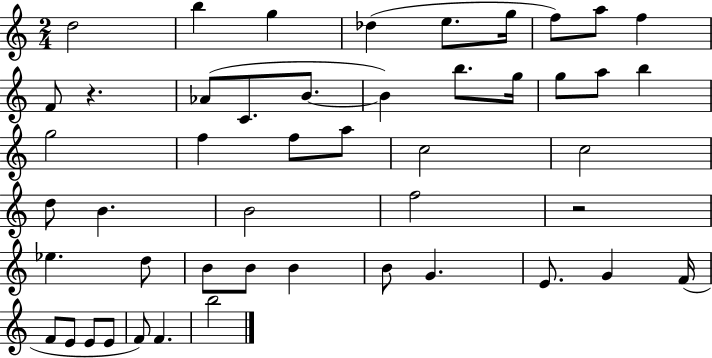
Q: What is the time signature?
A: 2/4